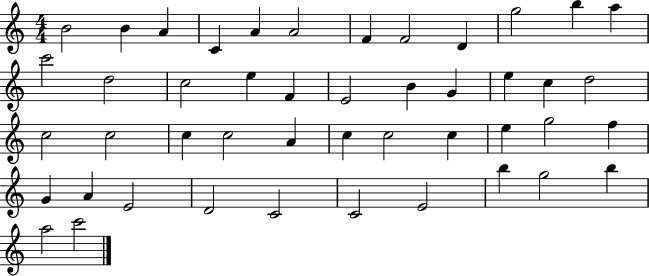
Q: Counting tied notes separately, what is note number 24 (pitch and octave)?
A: C5